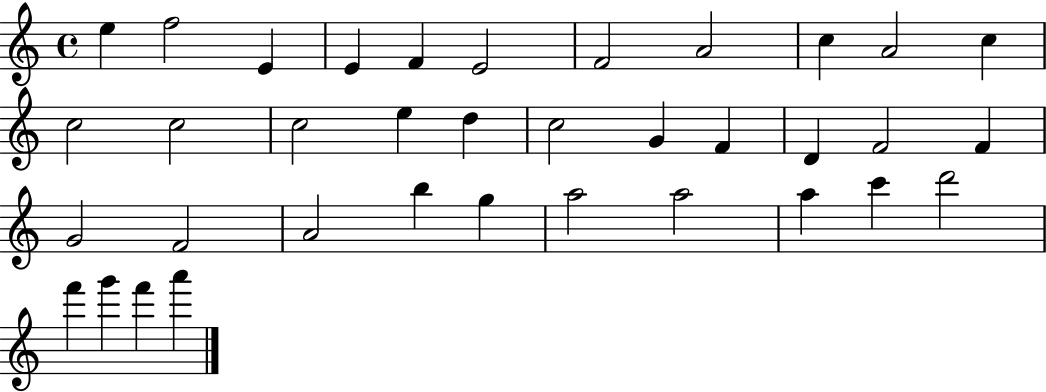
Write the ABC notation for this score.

X:1
T:
M:C
L:1/8
K:C
e2 f4 E2 | E2 F2 E4 | F4 A4 | c2 A4 c2 |
c4 c4 | c4 e2 d2 | c4 G2 F2 | D2 F4 F2 |
G4 F4 | A4 b2 g2 | a4 a4 | a2 c'2 d'4 |
f'2 g'2 f'2 a'2 |]